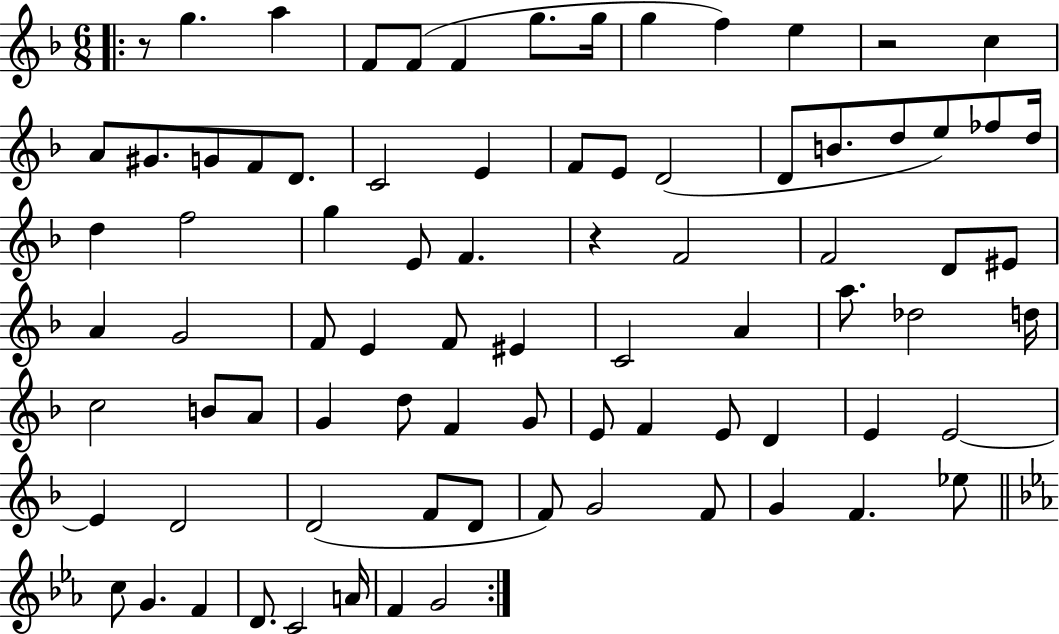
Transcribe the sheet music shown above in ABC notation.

X:1
T:
M:6/8
L:1/8
K:F
|: z g3 a2 | F (F F2 g3/2 g/2 | g2 f2) e2 | z4 c2 |
A ^G3/2 =G F D3/2 | C4 E2 | F E (D4 | D =B3/2 d e) _f d/2 |
d2 f4 | g2 E F3 | z2 F4 | F4 D ^E |
A2 G4 | F E2 F ^E2 | C4 A2 | a3/2 _d4 =d/2 |
c4 =B A | G2 d F2 G | E F2 E D2 | E2 E4- |
E2 D4 | (D4 F D | F) G4 F | G2 F3 _e ||
K:Cm
c G3 F2 | D3/2 C4 =A/2 | F2 G4 :|